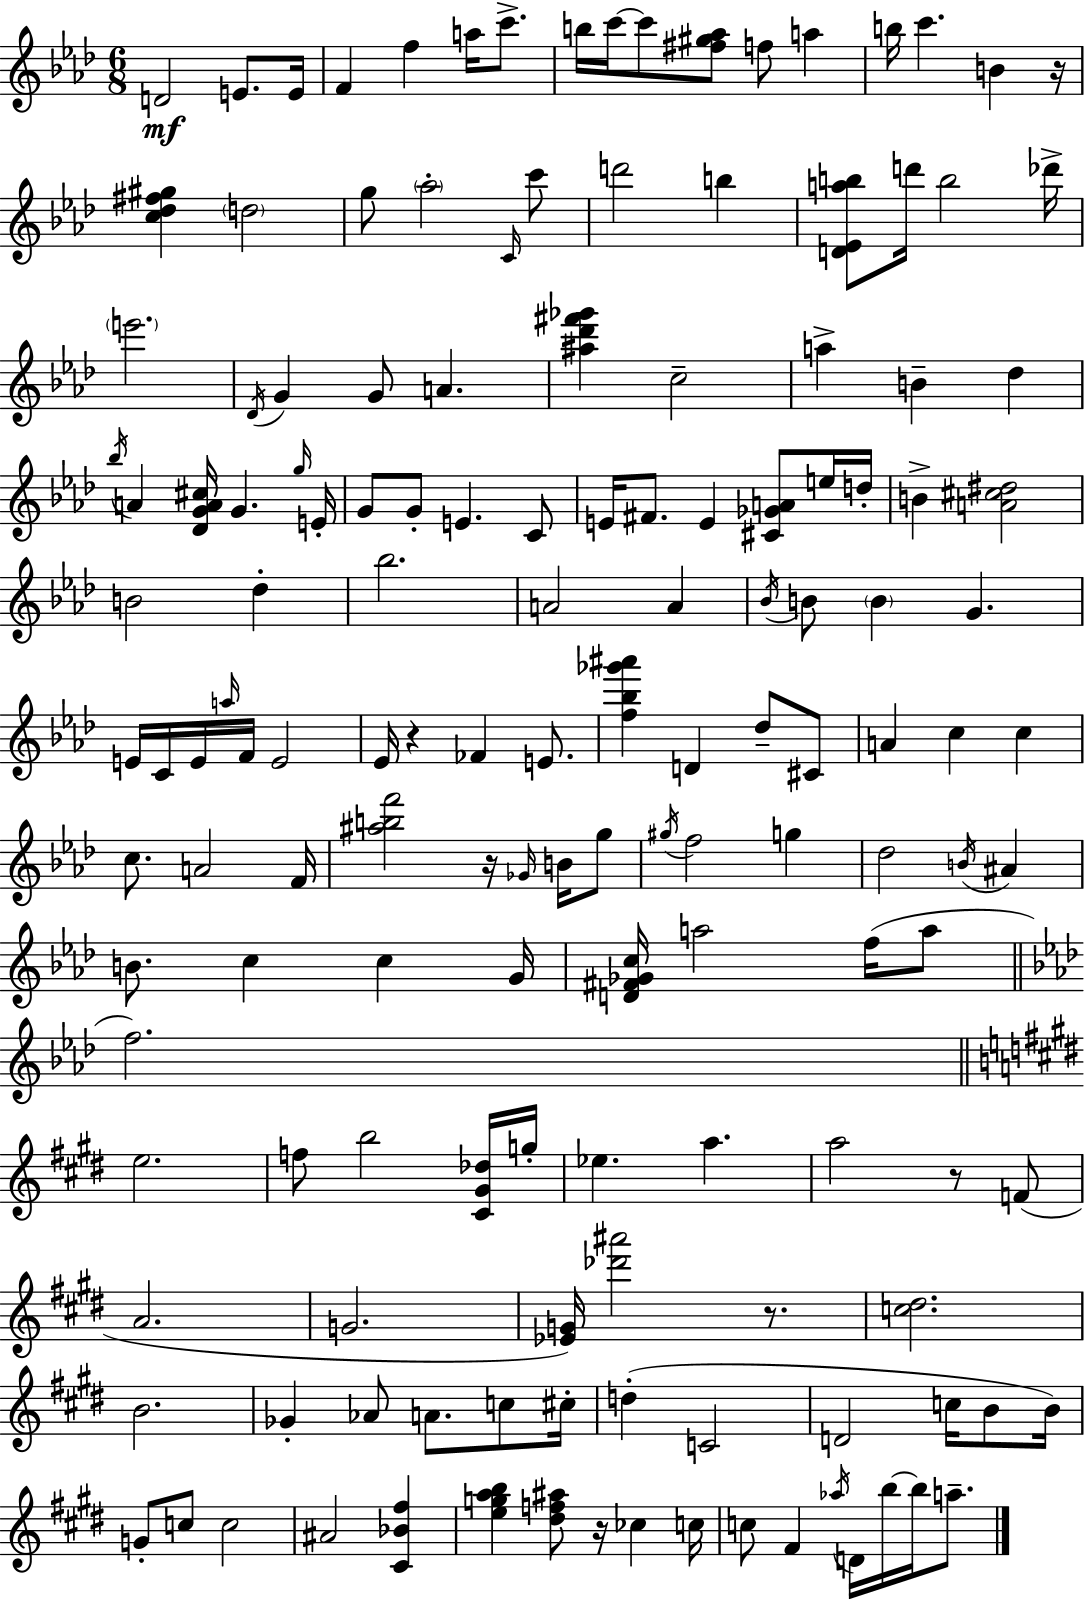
X:1
T:
M:6/8
L:1/8
K:Fm
!mf!=D4 =E3/2 =E/2 | F2 f2 =a/2 !accent!c'3/2 | =b/2 c'/2- c' [^f^ga] =f =a2 | =b/2 c'3 =B2 z/2 |
[cd^f^g]2 =d4 | g .a4 {C/2} c' | =d'4 =b2 | [=DE=a=b] =d'/2 =b4 !accent!_d'/2 |
=e'6 | {/D/2} G2 G =A3 | [^ad'^f'_g']2 !tenuto!c4 | !accent!=a2 !tenuto!=B2 d2 |
{/b/2} =A2 [DG=A^c]/2 G3 {g/2} .=E/2 | G .G =E3 C | =E/2 ^F3/2 =E2 [^C_G=A] =e/2 .=d/2 | !accent!=B2 [=A^c^d]4 |
=B4 .d2 | b6 | =A4 =A2 | {/B/2} =B =B2 G3 |
=E/2 C/2 =E/2 {=a/2} F/2 =E4 | E/2 z2 _F2 =E3/2 | [fb_g'^a']2 =D2 !tenuto!_d ^C | =A2 c2 c2 |
c3/2 =A4 F/2 | [^a=bf']4 z/2 {_G/2} =B/2 =g | {/^g/2} f4 =g2 | d4 {/=B/2} ^A2 |
=B3/2 c2 c2 G/2 | [=D^F_Gc]/2 =a4 (=f/2 =a ||
K:Ab
f6) ||
K:E
e6 | =f b4 [CG_d]/2 .=g/2 | _e3 a3 | a4 z (=F |
A6 | =G6 | [_E=G]/2) [_d'^a']4 z3/2 | [=cd]6 |
B6 | ._G2 _A =A3/2 =c .^c/2 | (.=d2 =C4 | =D4 =c/2 B B/2) |
.=G =c =c4 | ^A4 [C_Bf]2 | [e=gab]2 [d=f^a] z/2 _c2 =c/2 | =c F2 {/_a/2} =D/2 b/2- b/2 !tenuto!=a3/2 |]